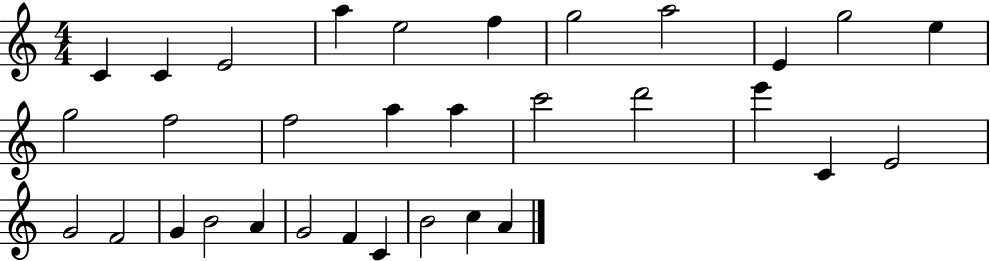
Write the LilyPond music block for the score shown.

{
  \clef treble
  \numericTimeSignature
  \time 4/4
  \key c \major
  c'4 c'4 e'2 | a''4 e''2 f''4 | g''2 a''2 | e'4 g''2 e''4 | \break g''2 f''2 | f''2 a''4 a''4 | c'''2 d'''2 | e'''4 c'4 e'2 | \break g'2 f'2 | g'4 b'2 a'4 | g'2 f'4 c'4 | b'2 c''4 a'4 | \break \bar "|."
}